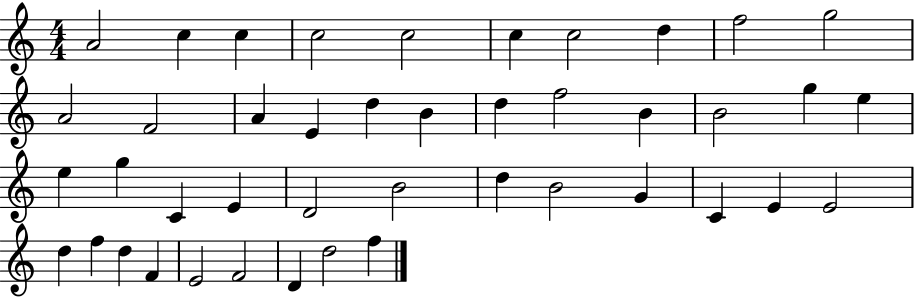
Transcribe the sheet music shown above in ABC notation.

X:1
T:
M:4/4
L:1/8
K:C
A4 c2 c2 | c4 c4 | c2 c4 d2 | f4 g4 |
A4 F4 | A2 E2 d2 B2 | d2 f4 B2 | B4 g2 e2 |
e2 g2 C2 E2 | D4 B4 | d2 B4 G2 | C2 E2 E4 |
d2 f2 d2 F2 | E4 F4 | D2 d4 f2 |]